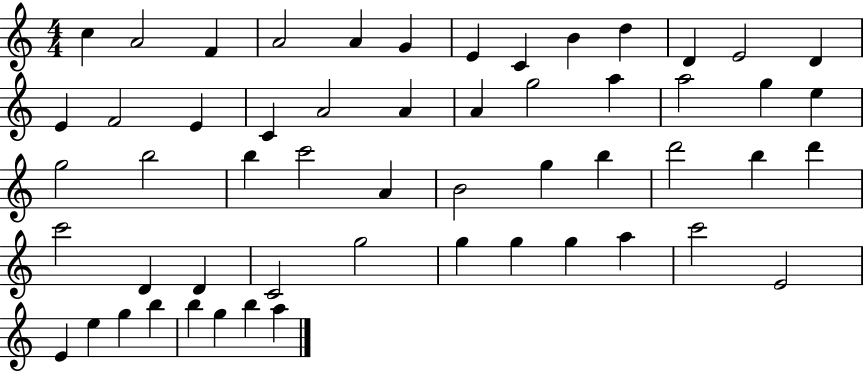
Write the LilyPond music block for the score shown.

{
  \clef treble
  \numericTimeSignature
  \time 4/4
  \key c \major
  c''4 a'2 f'4 | a'2 a'4 g'4 | e'4 c'4 b'4 d''4 | d'4 e'2 d'4 | \break e'4 f'2 e'4 | c'4 a'2 a'4 | a'4 g''2 a''4 | a''2 g''4 e''4 | \break g''2 b''2 | b''4 c'''2 a'4 | b'2 g''4 b''4 | d'''2 b''4 d'''4 | \break c'''2 d'4 d'4 | c'2 g''2 | g''4 g''4 g''4 a''4 | c'''2 e'2 | \break e'4 e''4 g''4 b''4 | b''4 g''4 b''4 a''4 | \bar "|."
}